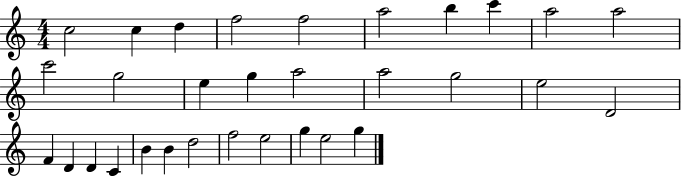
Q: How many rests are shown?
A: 0